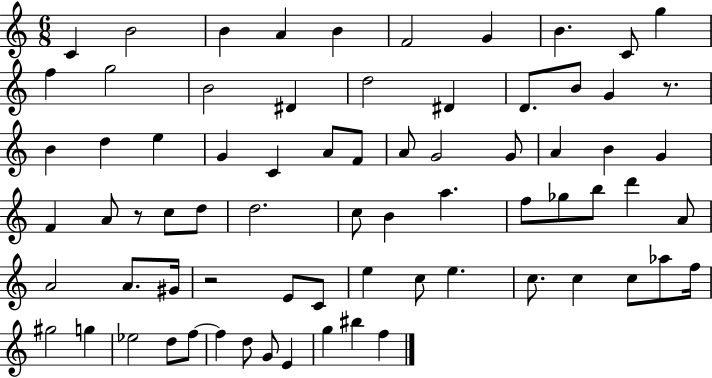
X:1
T:
M:6/8
L:1/8
K:C
C2 B4 | B2 A2 B2 | F4 G2 | B3 C g2 |
f2 g4 | B4 ^D2 | d4 ^D2 | D3/2 B G2 z3/2 |
B2 d2 e2 | G2 C2 A F | A G4 G | A2 B2 G2 |
F2 A z c d | d6 | c B2 a3 | f _g b d'2 A |
A4 A3/2 ^G/2 | z4 E C | e2 c e3 | c3/2 c2 c _a f/2 |
^g4 =g2 | _e4 d f- | f2 d G E2 | g2 ^b2 f2 |]